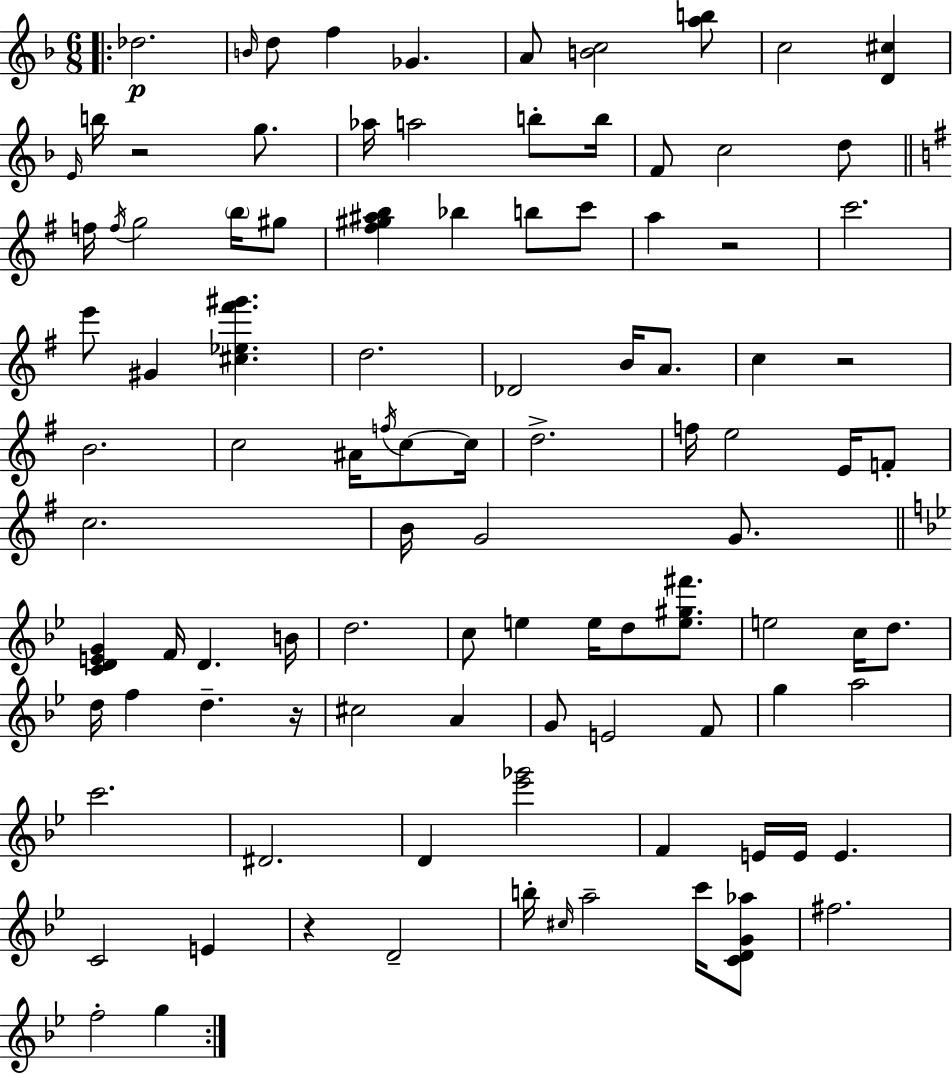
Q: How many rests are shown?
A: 5